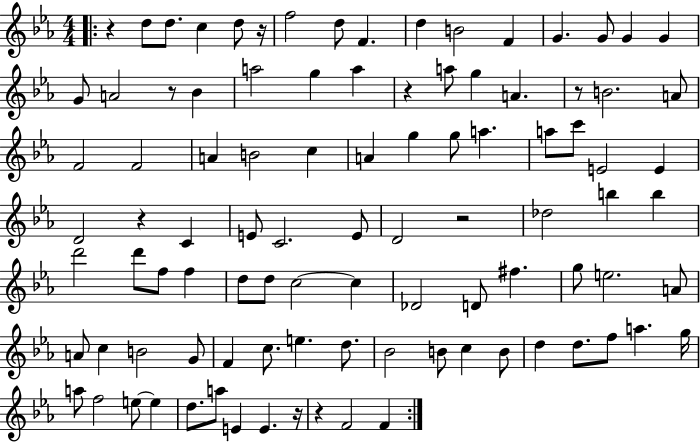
R/q D5/e D5/e. C5/q D5/e R/s F5/h D5/e F4/q. D5/q B4/h F4/q G4/q. G4/e G4/q G4/q G4/e A4/h R/e Bb4/q A5/h G5/q A5/q R/q A5/e G5/q A4/q. R/e B4/h. A4/e F4/h F4/h A4/q B4/h C5/q A4/q G5/q G5/e A5/q. A5/e C6/e E4/h E4/q D4/h R/q C4/q E4/e C4/h. E4/e D4/h R/h Db5/h B5/q B5/q D6/h D6/e F5/e F5/q D5/e D5/e C5/h C5/q Db4/h D4/e F#5/q. G5/e E5/h. A4/e A4/e C5/q B4/h G4/e F4/q C5/e. E5/q. D5/e. Bb4/h B4/e C5/q B4/e D5/q D5/e. F5/e A5/q. G5/s A5/e F5/h E5/e E5/q D5/e. A5/e E4/q E4/q. R/s R/q F4/h F4/q